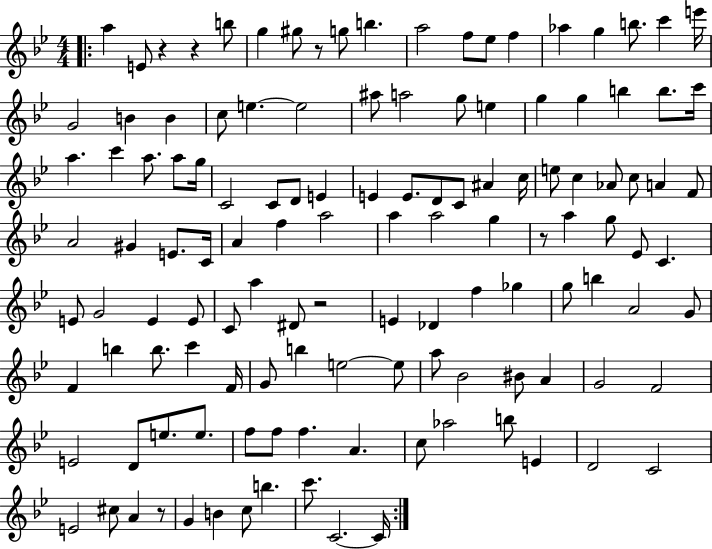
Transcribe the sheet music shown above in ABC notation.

X:1
T:
M:4/4
L:1/8
K:Bb
|: a2 =E z2 z2 =b | g2 ^g z =g =b3 | a4 f e f2 | _a2 g2 =b3/2 c'2 =e'/2 |
G4 =B2 =B2 | c =e3- =e4 | ^a =a4 g =e2 | g2 g2 =b2 =b3/2 c'/2 |
a3 c'2 a3/2 a g/2 | C4 C D =E2 | =E2 =E3/2 D C ^A2 c/2 | =e c2 _A c =A2 F |
A4 ^G2 =E3/2 C/2 | A2 f2 a4 | a2 a4 g2 | z a2 g E C3 |
=E G4 =E2 =E | C a2 ^D z4 | =E2 _D2 f2 _g2 | g =b2 A4 G |
F2 =b2 =b3/2 c'2 F/2 | G =b2 =e4- =e | a B4 ^B A2 | G4 F4 |
=E4 D =e3/2 =e3/2 | f f f3 A3 | c _a4 =b =E2 | D4 C4 |
=E4 ^c A2 z | G2 =B2 c =b3 | c'3/2 C6- C/2 :|